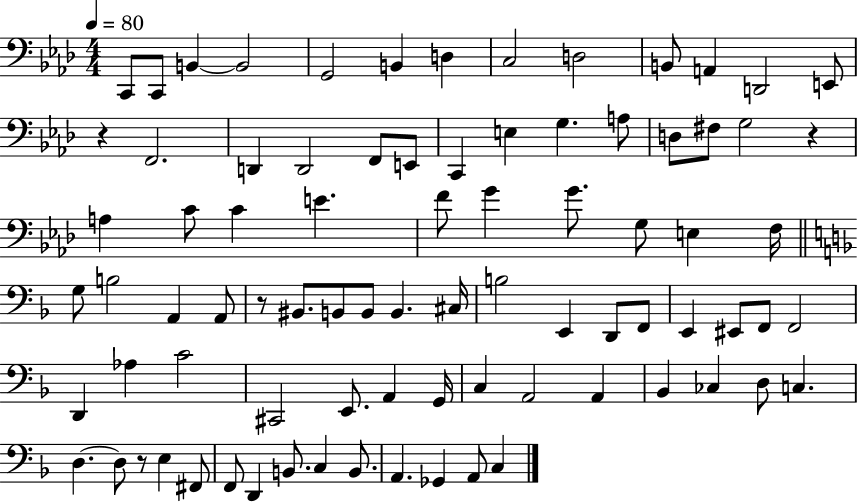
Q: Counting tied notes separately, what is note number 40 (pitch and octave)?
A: B#2